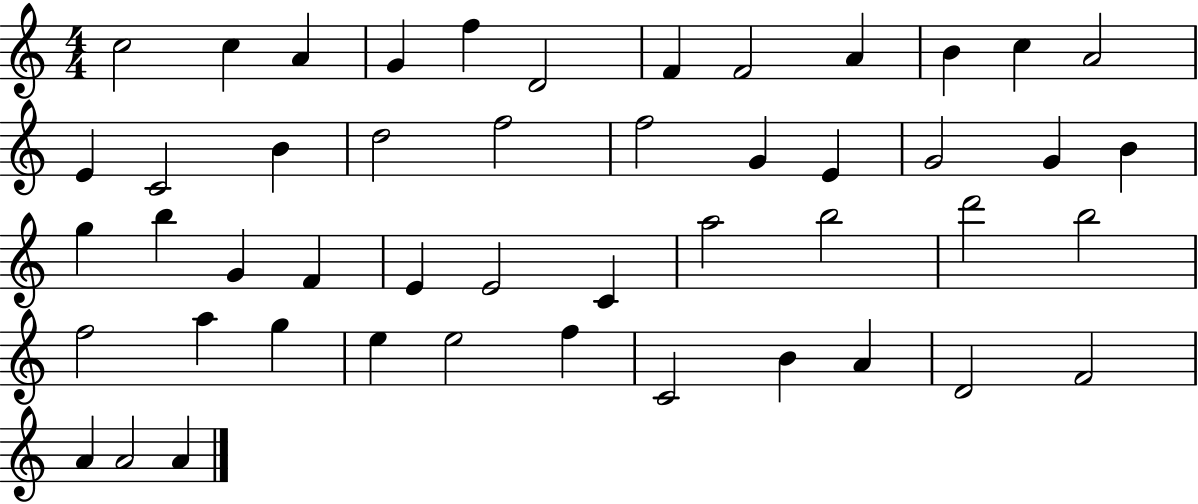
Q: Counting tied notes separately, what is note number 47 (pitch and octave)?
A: A4